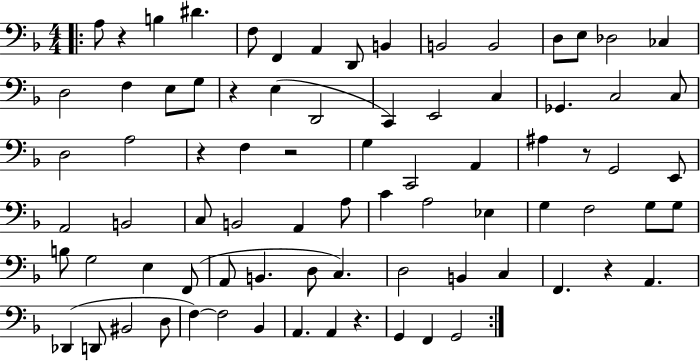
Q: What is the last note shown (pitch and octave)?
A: G2